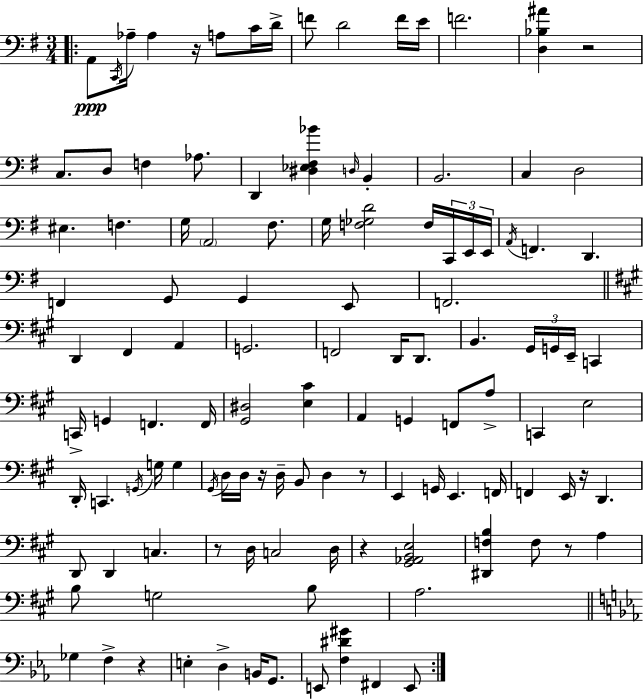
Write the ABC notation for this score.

X:1
T:
M:3/4
L:1/8
K:G clef=bass
|: !ppp!A,, {/C,,/2} !tenuto!_A,/2 _A,2 z/2 =A, C/2 !accent!D/2 | =F D4 =F/2 E/2 | =F6 | [D,_B,^A]2 z4 |
C,3/2 D, =F,2 _A,3/2 | D,,2 [^D,_E,F,_B]2 {=D,/2} .=B,,2 | B,,6 | C,2 D,4 |
^E,3 =F,3 | G,/2 A,,4 F,3/2 | G,/2 [=F,_G,D]4 =F,/2 (3C,,/2 E,,/2 E,,/2 | {/A,,/2} =F,,3 D,,3 |
=F,,2 G,, G,,2 E,, | =F,,6 ||
K:A clef=bass
D,,2 F,,2 A,,2 | =G,,6 | =F,,4 D,,/2 D,,3/2 | B,,3 (3G,,/2 =G,,/2 !tenuto!E,,/2 =C,,2 |
!accent!=C,,/2 =G,,2 =F,,3 =F,,/2 | [G,,^D,]4 [E,C]2 | A,,2 =G,,2 =F,, !accent!A, | =C,,2 E,4 |
.D,,/2 =C,,3 {/=G,,/2} =G,/2 =G,2 | {/G,,/2} D,/2 D,/2 z/2 !tenuto!D,/2 B,, D,2 z | E,,2 =G,,/2 E,,3 =F,,/2 | =F,,2 E,,/2 z/2 D,,3 |
D,, D,,2 =C,3 | z D,/2 =C,4 D,/2 | z2 [G,,_A,,B,,E,]4 | [^D,,=F,B,]2 =F, z A,2 |
B, =G,4 B, | A,6 ||
K:Eb clef=bass
_G,2 !accent!F,2 z2 | .=E,2 !accent!D,2 =B,,/2 G,,3/2 | =E,, [F,^D^G]2 ^F,,2 =E,, :|